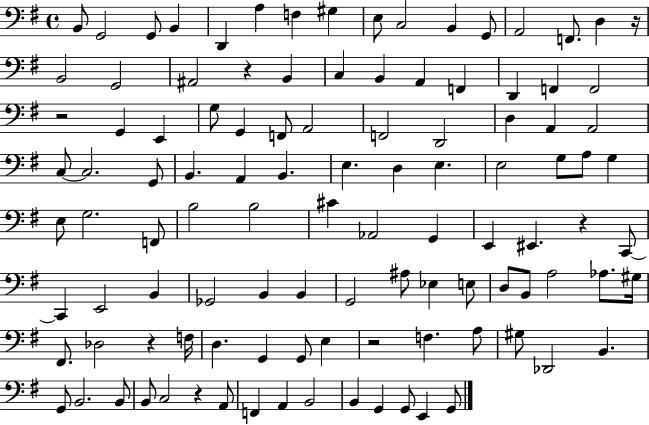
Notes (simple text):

B2/e G2/h G2/e B2/q D2/q A3/q F3/q G#3/q E3/e C3/h B2/q G2/e A2/h F2/e. D3/q R/s B2/h G2/h A#2/h R/q B2/q C3/q B2/q A2/q F2/q D2/q F2/q F2/h R/h G2/q E2/q G3/e G2/q F2/e A2/h F2/h D2/h D3/q A2/q A2/h C3/e C3/h. G2/e B2/q. A2/q B2/q. E3/q. D3/q E3/q. E3/h G3/e A3/e G3/q E3/e G3/h. F2/e B3/h B3/h C#4/q Ab2/h G2/q E2/q E#2/q. R/q C2/e C2/q E2/h B2/q Gb2/h B2/q B2/q G2/h A#3/e Eb3/q E3/e D3/e B2/e A3/h Ab3/e. G#3/s F#2/e. Db3/h R/q F3/s D3/q. G2/q G2/e E3/q R/h F3/q. A3/e G#3/e Db2/h B2/q. G2/e B2/h. B2/e B2/e C3/h R/q A2/e F2/q A2/q B2/h B2/q G2/q G2/e E2/q G2/e